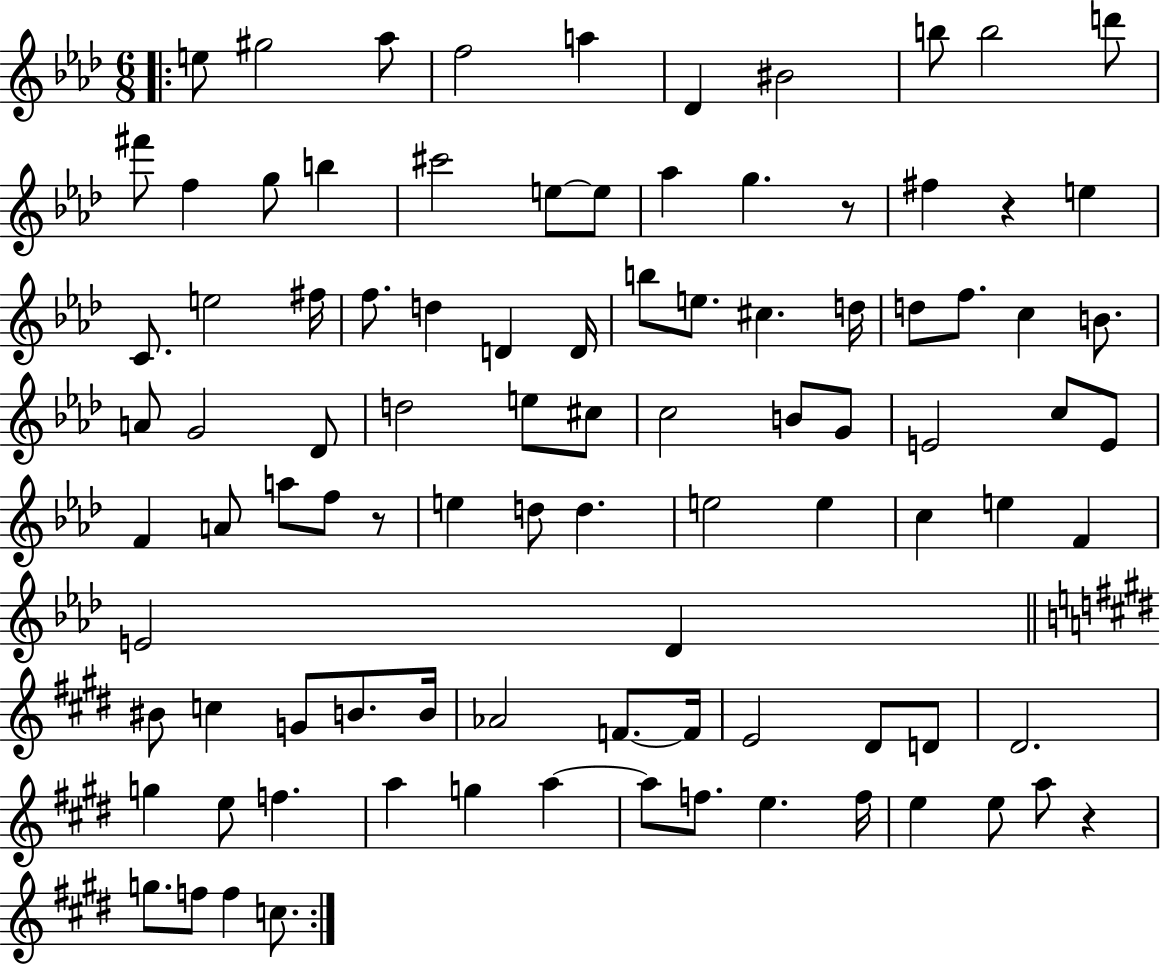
E5/e G#5/h Ab5/e F5/h A5/q Db4/q B#4/h B5/e B5/h D6/e F#6/e F5/q G5/e B5/q C#6/h E5/e E5/e Ab5/q G5/q. R/e F#5/q R/q E5/q C4/e. E5/h F#5/s F5/e. D5/q D4/q D4/s B5/e E5/e. C#5/q. D5/s D5/e F5/e. C5/q B4/e. A4/e G4/h Db4/e D5/h E5/e C#5/e C5/h B4/e G4/e E4/h C5/e E4/e F4/q A4/e A5/e F5/e R/e E5/q D5/e D5/q. E5/h E5/q C5/q E5/q F4/q E4/h Db4/q B#4/e C5/q G4/e B4/e. B4/s Ab4/h F4/e. F4/s E4/h D#4/e D4/e D#4/h. G5/q E5/e F5/q. A5/q G5/q A5/q A5/e F5/e. E5/q. F5/s E5/q E5/e A5/e R/q G5/e. F5/e F5/q C5/e.